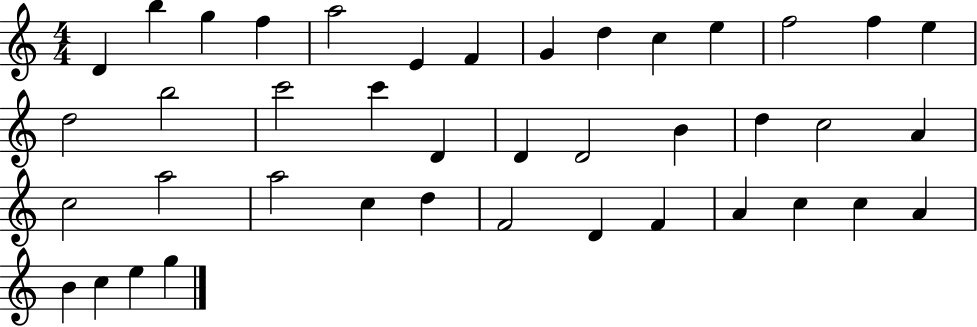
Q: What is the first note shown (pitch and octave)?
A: D4